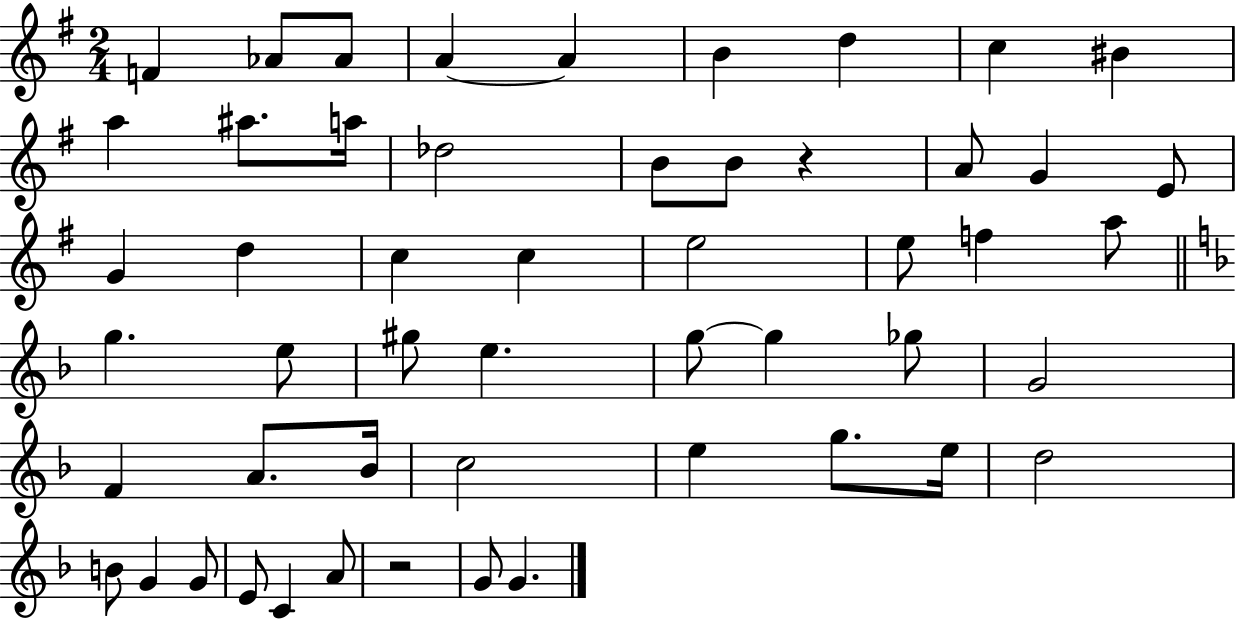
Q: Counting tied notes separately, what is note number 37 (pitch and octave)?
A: Bb4